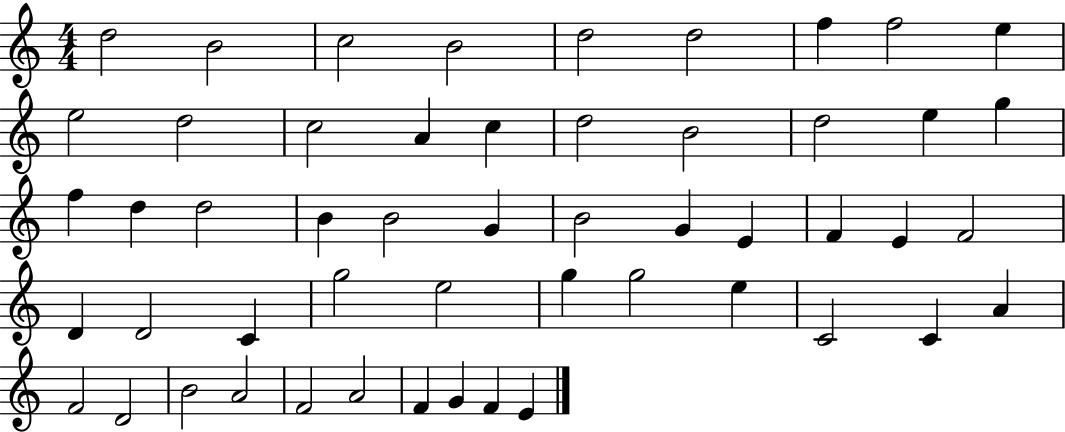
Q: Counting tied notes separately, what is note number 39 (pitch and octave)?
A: E5